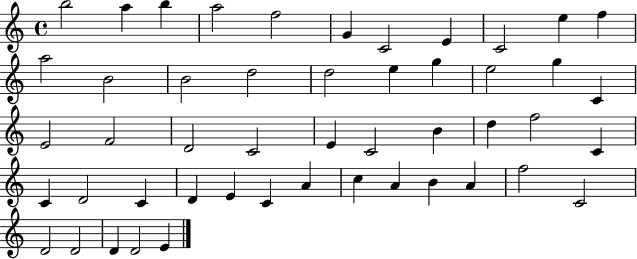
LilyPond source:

{
  \clef treble
  \time 4/4
  \defaultTimeSignature
  \key c \major
  b''2 a''4 b''4 | a''2 f''2 | g'4 c'2 e'4 | c'2 e''4 f''4 | \break a''2 b'2 | b'2 d''2 | d''2 e''4 g''4 | e''2 g''4 c'4 | \break e'2 f'2 | d'2 c'2 | e'4 c'2 b'4 | d''4 f''2 c'4 | \break c'4 d'2 c'4 | d'4 e'4 c'4 a'4 | c''4 a'4 b'4 a'4 | f''2 c'2 | \break d'2 d'2 | d'4 d'2 e'4 | \bar "|."
}